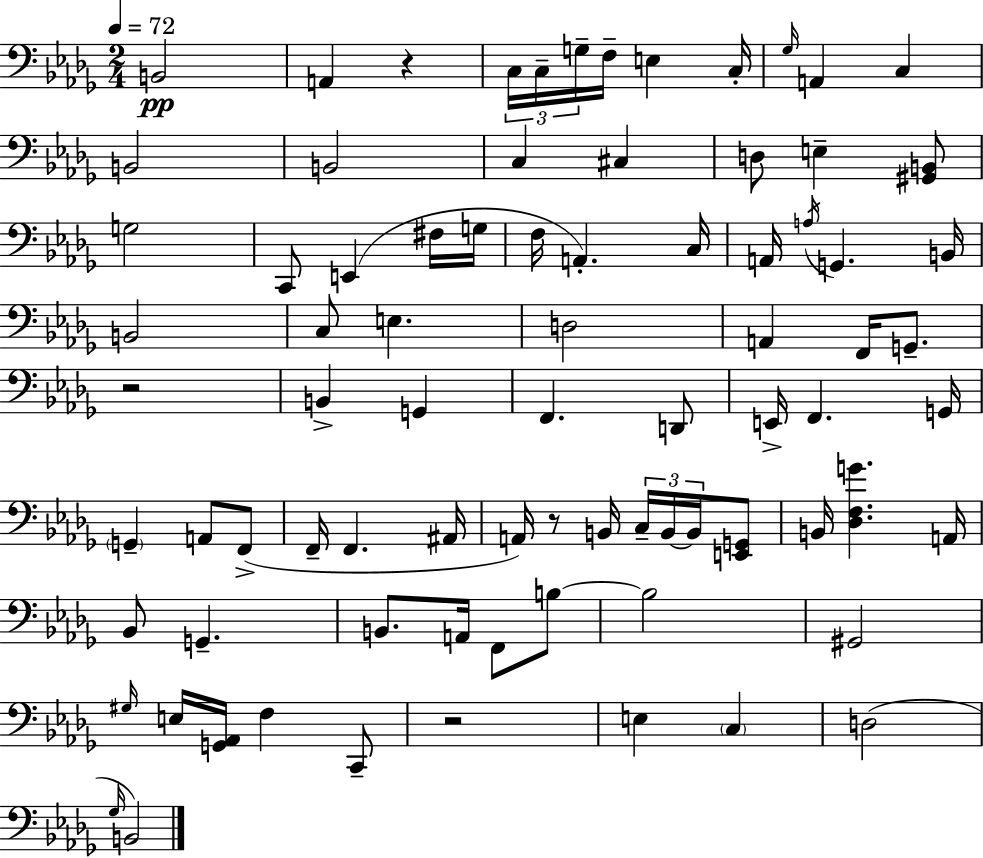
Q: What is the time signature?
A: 2/4